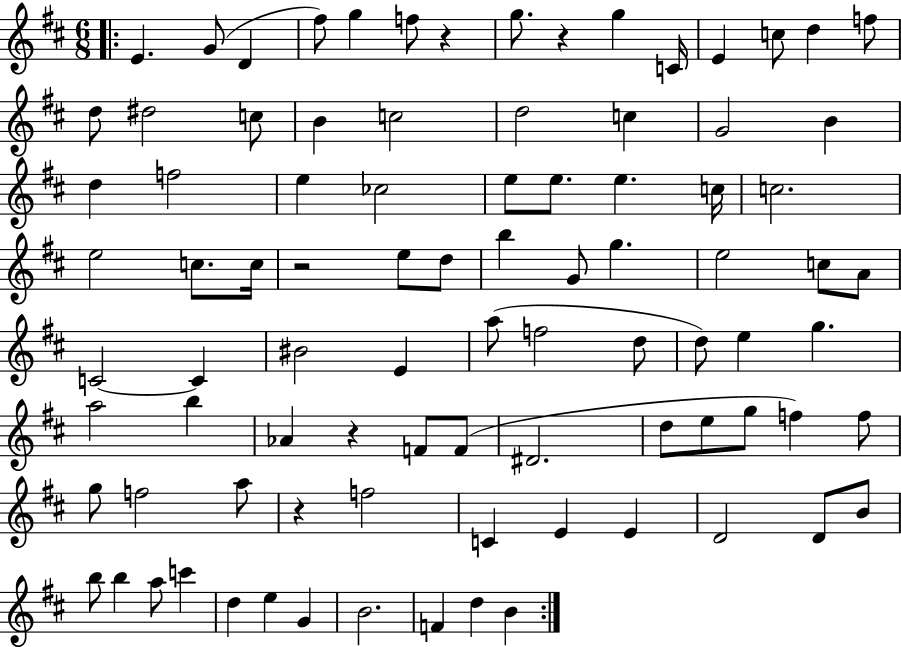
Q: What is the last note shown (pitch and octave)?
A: B4